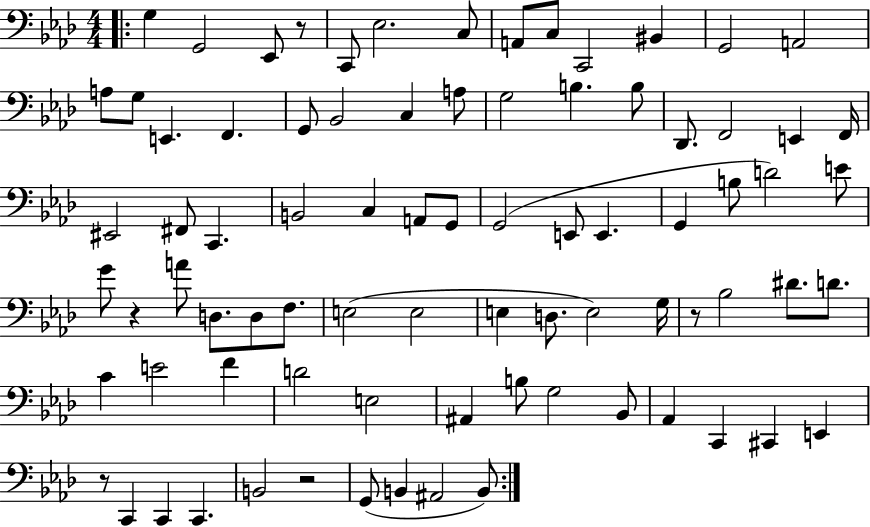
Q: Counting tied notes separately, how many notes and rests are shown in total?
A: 81